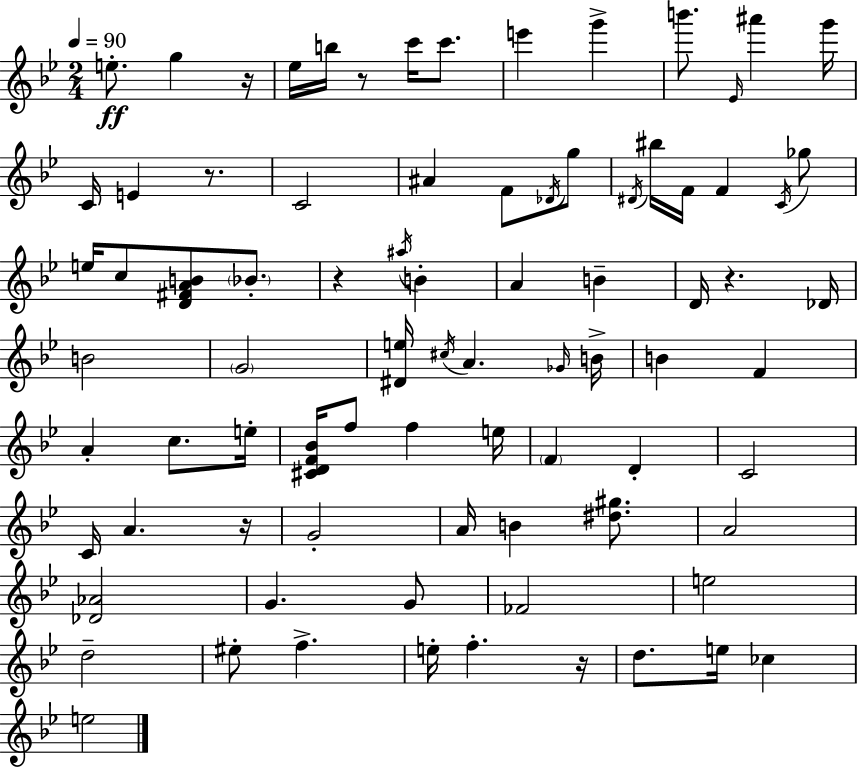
E5/e. G5/q R/s Eb5/s B5/s R/e C6/s C6/e. E6/q G6/q B6/e. {Eb4/s} A#6/q G6/s C4/s E4/q R/e. C4/h A#4/q F4/e {Db4/s} G5/e {D#4/s} B#5/s F4/s F4/q {C4/s} Gb5/e E5/s C5/e [D4,F#4,A4,B4]/e Bb4/e. R/q {A#5/s} B4/q A4/q B4/q D4/s R/q. Db4/s B4/h G4/h [D#4,E5]/s {C#5/s} A4/q. {Gb4/s} B4/s B4/q F4/q A4/q C5/e. E5/s [C#4,D4,F4,Bb4]/s F5/e F5/q E5/s F4/q D4/q C4/h C4/s A4/q. R/s G4/h A4/s B4/q [D#5,G#5]/e. A4/h [Db4,Ab4]/h G4/q. G4/e Fb4/h E5/h D5/h E#5/e F5/q. E5/s F5/q. R/s D5/e. E5/s Cb5/q E5/h